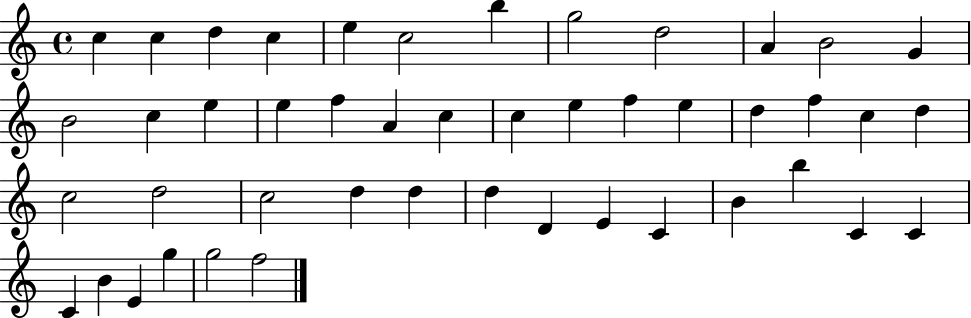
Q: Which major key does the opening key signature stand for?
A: C major